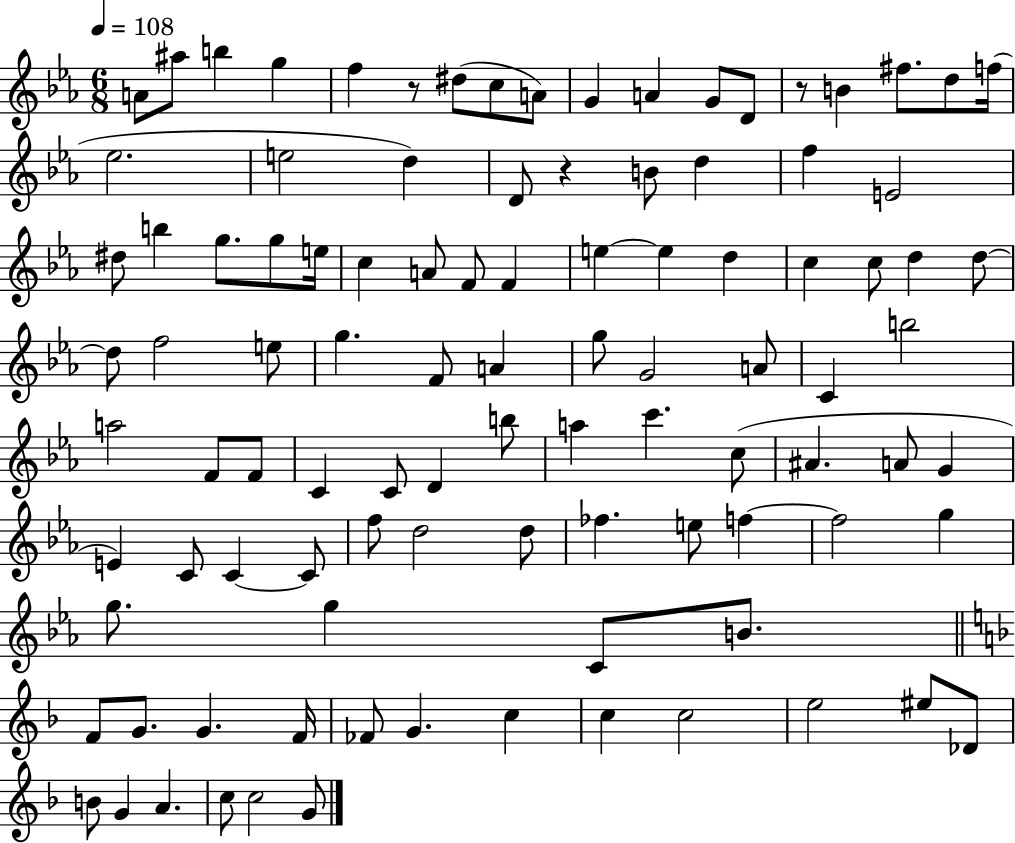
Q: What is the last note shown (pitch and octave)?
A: G4